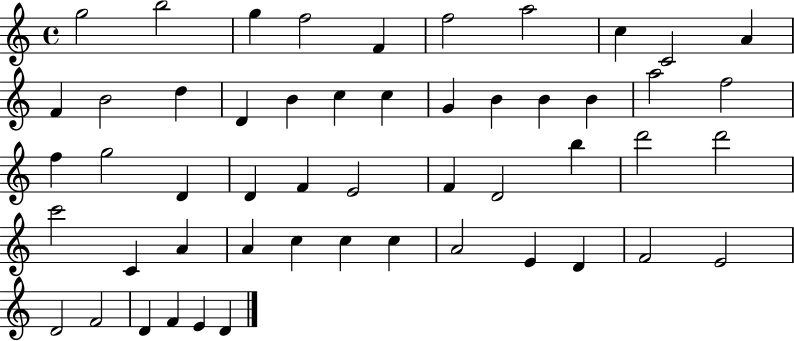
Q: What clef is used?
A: treble